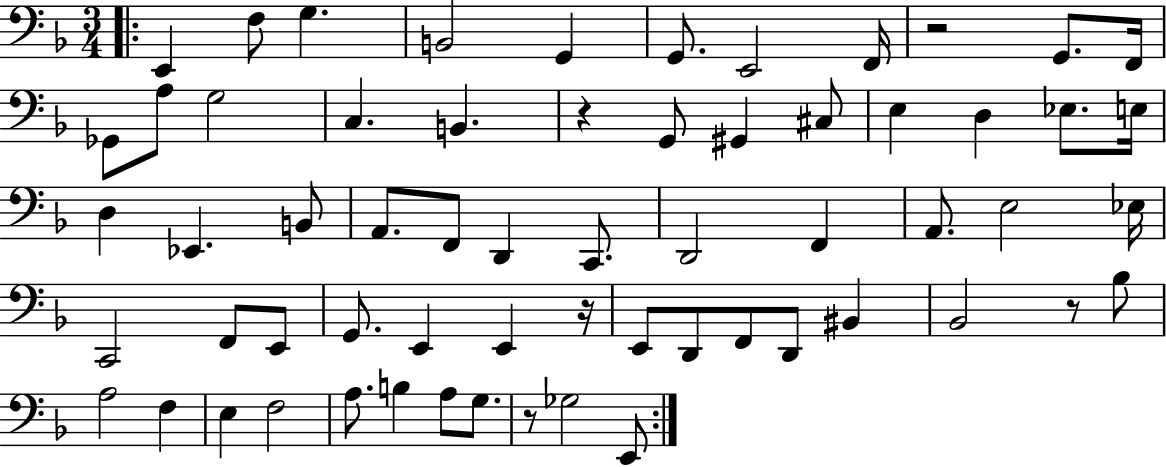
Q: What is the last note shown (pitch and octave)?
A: E2